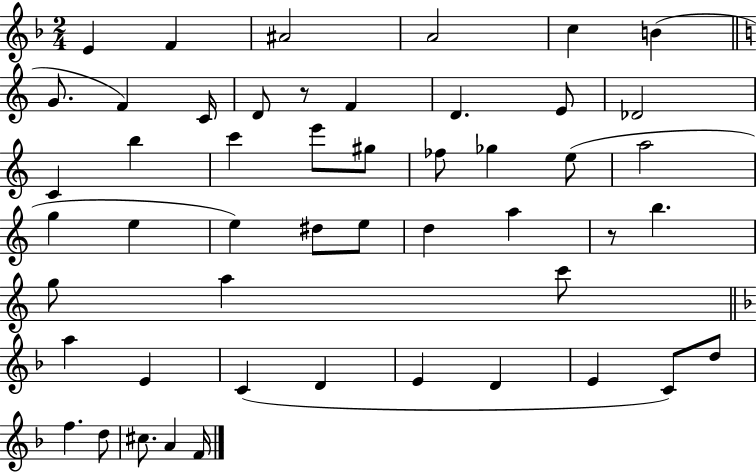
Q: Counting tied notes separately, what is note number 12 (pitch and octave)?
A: D4